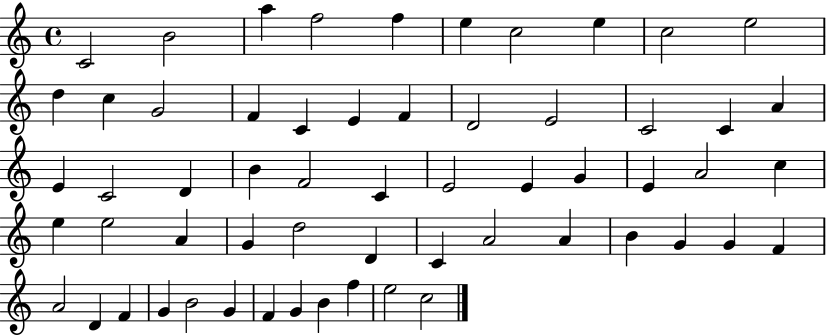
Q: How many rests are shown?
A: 0